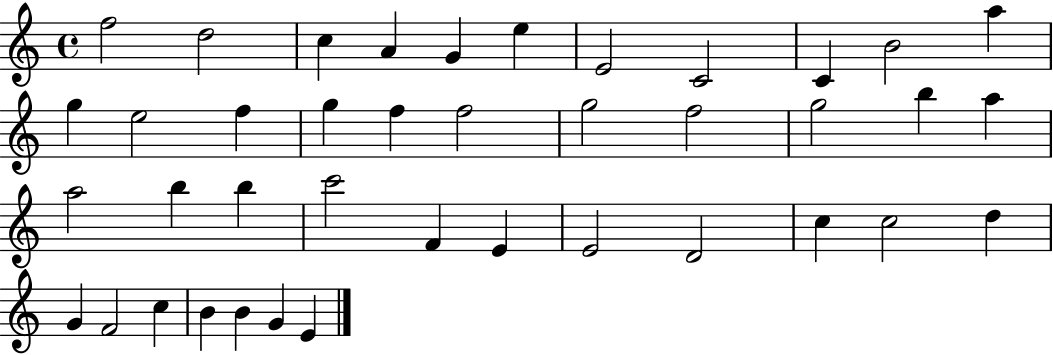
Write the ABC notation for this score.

X:1
T:
M:C
L:1/8
K:C
f4 d4 | c2 A2 G2 e2 | E4 C4 | C2 B4 a2 |
g2 e4 f2 | g2 f2 f4 | g4 f4 | g4 b2 a2 |
a4 b2 b2 | c'4 F2 E2 | E4 D4 | c2 c4 d2 |
G2 F4 c2 | B2 B2 G2 E2 |]